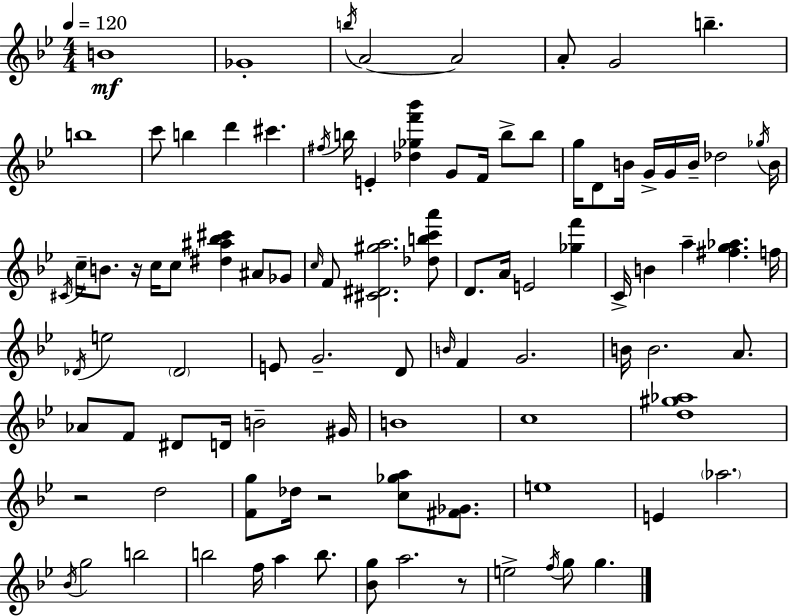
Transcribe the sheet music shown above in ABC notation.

X:1
T:
M:4/4
L:1/8
Q:1/4=120
K:Bb
!mf!=B8 | ._G8 | {/=b/2} A4- A4 | .A G4 !tenuto!=b3 |
=b8 | c' =b2 d'2 ^c'3 | {/^f/2} =b/2 .=E2 [_d_g=f'_b']2 =G =F/2 !accent!=b =b | g/2 D =B/2 !accent!G/2 G/2 !tenuto!=B/2 _d4 {/_g/2} =B/2 |
{/^C/2} !tenuto!=c/2 =B3/2 z/2 =c/2 =c [^d^a_b^c']2 ^A _G | {c/2} F [^C^D^ga]6 [_d=b=c'a'] | D3/2 A/2 =E4 [_gf']2 | !accent!C/2 =B2 !tenuto!a2 [^fg_a]3 =f/2 |
{/_D/2} =e4 _D4 | =E !tenuto!G6 D | {=B/2} F2 G6 | =B/2 =B6 A3/2 |
_A F ^D =D/2 !tenuto!=B4 ^G/2 | =B8 | c8 | [d^g_a]8 |
z4 d4 | [Fg] _d/2 z4 [c_ga] [^F_G]3/2 | =e8 | =E2 _a6 |
{/B/2} g4 =b4 | =b4 f/2 a2 =b3/2 | [Bg] a6 z | !accent!=e4 {/f/2} g g3 |]